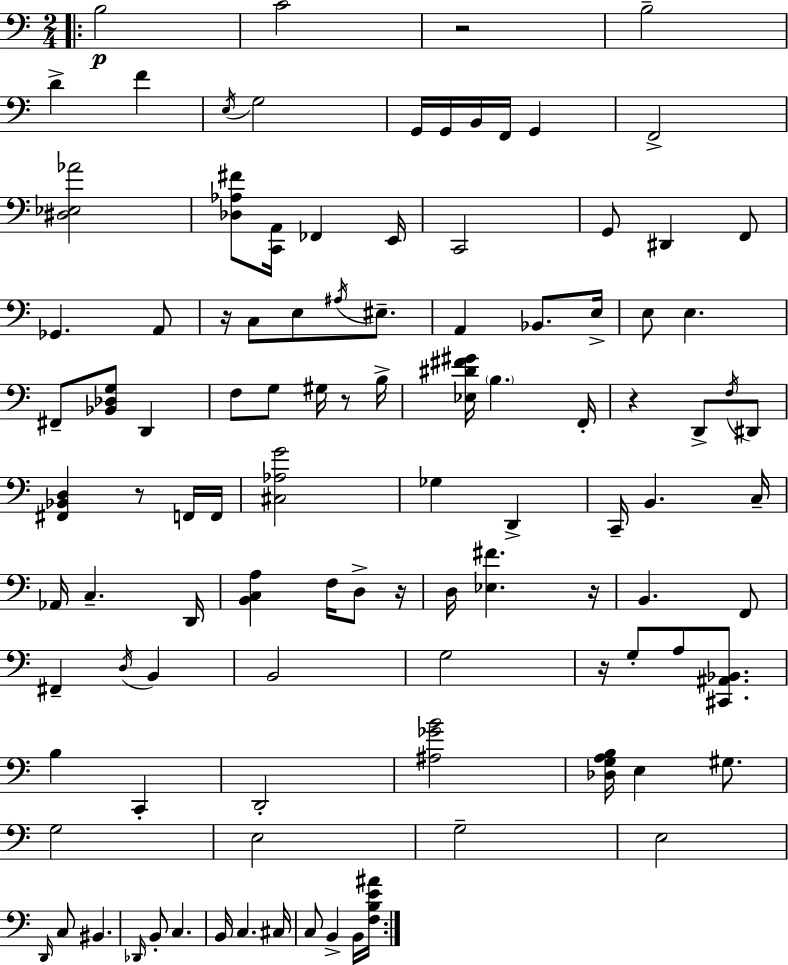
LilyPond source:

{
  \clef bass
  \numericTimeSignature
  \time 2/4
  \key a \minor
  \repeat volta 2 { \bar ".|:" b2\p | c'2 | r2 | b2-- | \break d'4-> f'4 | \acciaccatura { e16 } g2 | g,16 g,16 b,16 f,16 g,4 | f,2-> | \break <dis ees aes'>2 | <des aes fis'>8 <c, a,>16 fes,4 e,16 | c,2 | g,8 dis,4 f,8 | \break ges,4. a,8 | r16 c8 e8 \acciaccatura { ais16 } eis8.-- | a,4 bes,8. e16-> | e8 e4. | \break fis,8-- <bes, des g>8 d,4 | f8 g8 gis16 r8 b16-> | <ees dis' fis' gis'>16 \parenthesize b4. f,16-. | r4 d,8-> \acciaccatura { f16 } dis,8 | \break <fis, bes, d>4 r8 f,16 f,16 | <cis aes g'>2 | ges4 d,4-> | c,16-- b,4. c16-- | \break aes,16 c4.-- d,16 | <b, c a>4 f16 d8-> r16 | d16 <ees fis'>4. r16 | b,4. f,8 | \break fis,4-- \acciaccatura { d16 } b,4 | b,2 | g2 | r16 g8-. a8 <cis, ais, bes,>8. | \break b4 c,4-. | d,2-. | <ais ges' b'>2 | <des g a b>16 e4 gis8. | \break g2 | e2 | g2-- | e2 | \break \grace { d,16 } c8 bis,4. | \grace { des,16 } b,8-. c4. | b,16 c4. cis16 | c8 b,4-> b,16 <f b e' ais'>16 | \break }
}